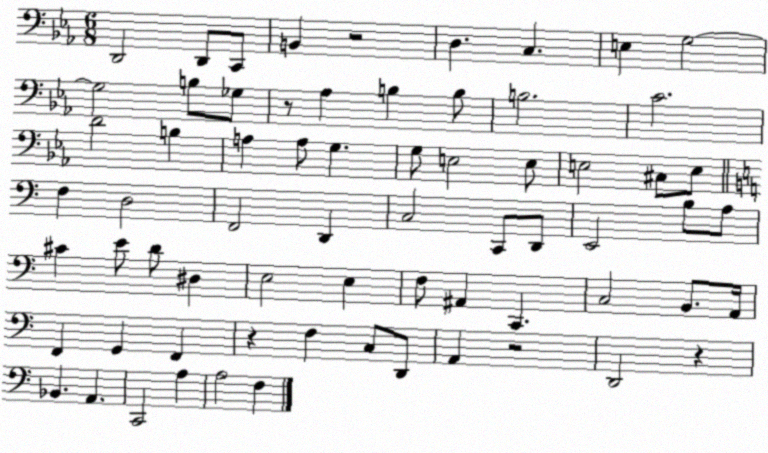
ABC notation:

X:1
T:
M:6/8
L:1/8
K:Eb clef=bass
D,,4 D,, C,, | =B,,2 z4 | D,3 C,3 | =E,2 G,4- |
G,4 =B, _G, | z A,2 =B,2 =B, | =B,6 | C6 |
D4 =B,2 | =A,2 =A, G,3 | G, =E,4 =E, | =E,4 ^C, =E, ||
K:C clef=bass
F,2 D,4 | F,,4 D,,2 | C,4 C,, D,, | E,,4 B, A, |
^C2 E D ^D,2 | E,4 E,2 | F, ^A,,2 C,,3 | C,4 B,,3/2 A,,/2 |
F,,2 G,,2 F,,2 | z2 F,2 C, D,, | A,,2 z4 | D,,4 z2 |
_B,,3 A,,3 | C,,4 A,2 | A,4 F,2 |]